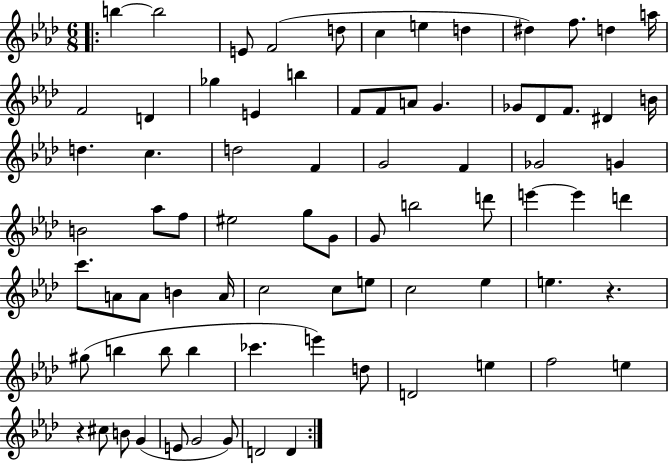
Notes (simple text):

B5/q B5/h E4/e F4/h D5/e C5/q E5/q D5/q D#5/q F5/e. D5/q A5/s F4/h D4/q Gb5/q E4/q B5/q F4/e F4/e A4/e G4/q. Gb4/e Db4/e F4/e. D#4/q B4/s D5/q. C5/q. D5/h F4/q G4/h F4/q Gb4/h G4/q B4/h Ab5/e F5/e E#5/h G5/e G4/e G4/e B5/h D6/e E6/q E6/q D6/q C6/e. A4/e A4/e B4/q A4/s C5/h C5/e E5/e C5/h Eb5/q E5/q. R/q. G#5/e B5/q B5/e B5/q Cb6/q. E6/q D5/e D4/h E5/q F5/h E5/q R/q C#5/e B4/e G4/q E4/e G4/h G4/e D4/h D4/q